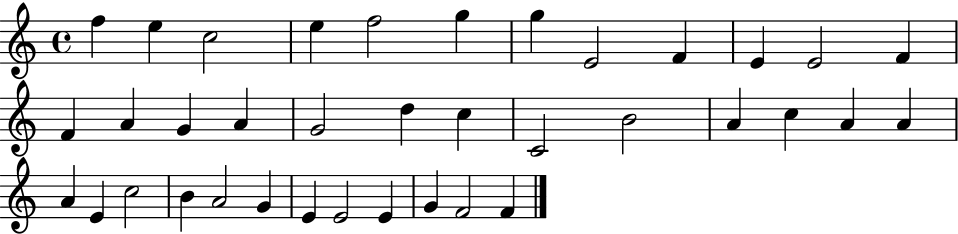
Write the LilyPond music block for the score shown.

{
  \clef treble
  \time 4/4
  \defaultTimeSignature
  \key c \major
  f''4 e''4 c''2 | e''4 f''2 g''4 | g''4 e'2 f'4 | e'4 e'2 f'4 | \break f'4 a'4 g'4 a'4 | g'2 d''4 c''4 | c'2 b'2 | a'4 c''4 a'4 a'4 | \break a'4 e'4 c''2 | b'4 a'2 g'4 | e'4 e'2 e'4 | g'4 f'2 f'4 | \break \bar "|."
}